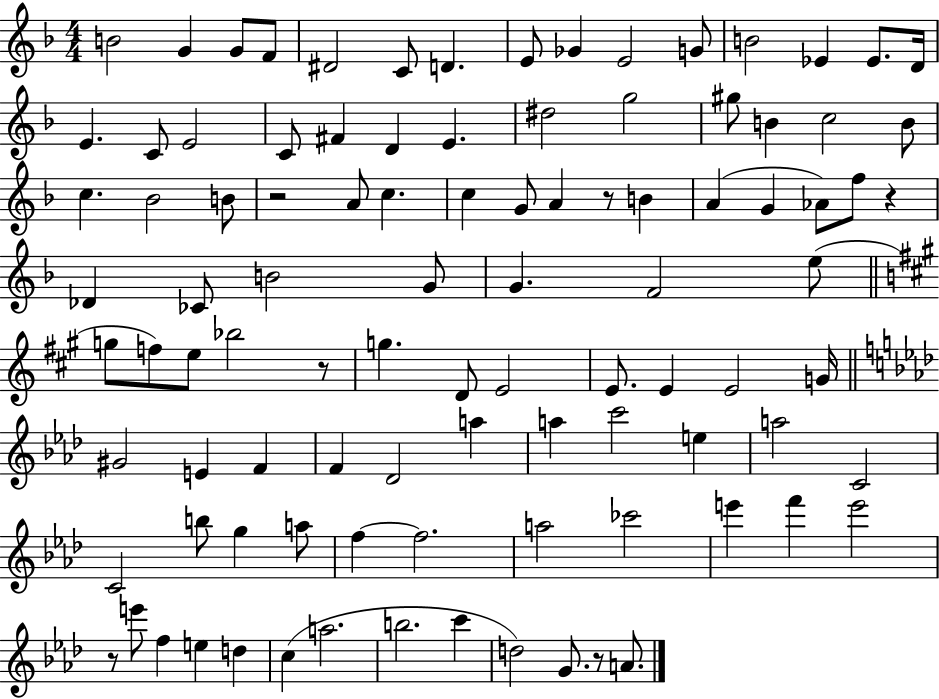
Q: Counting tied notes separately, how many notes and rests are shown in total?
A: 98